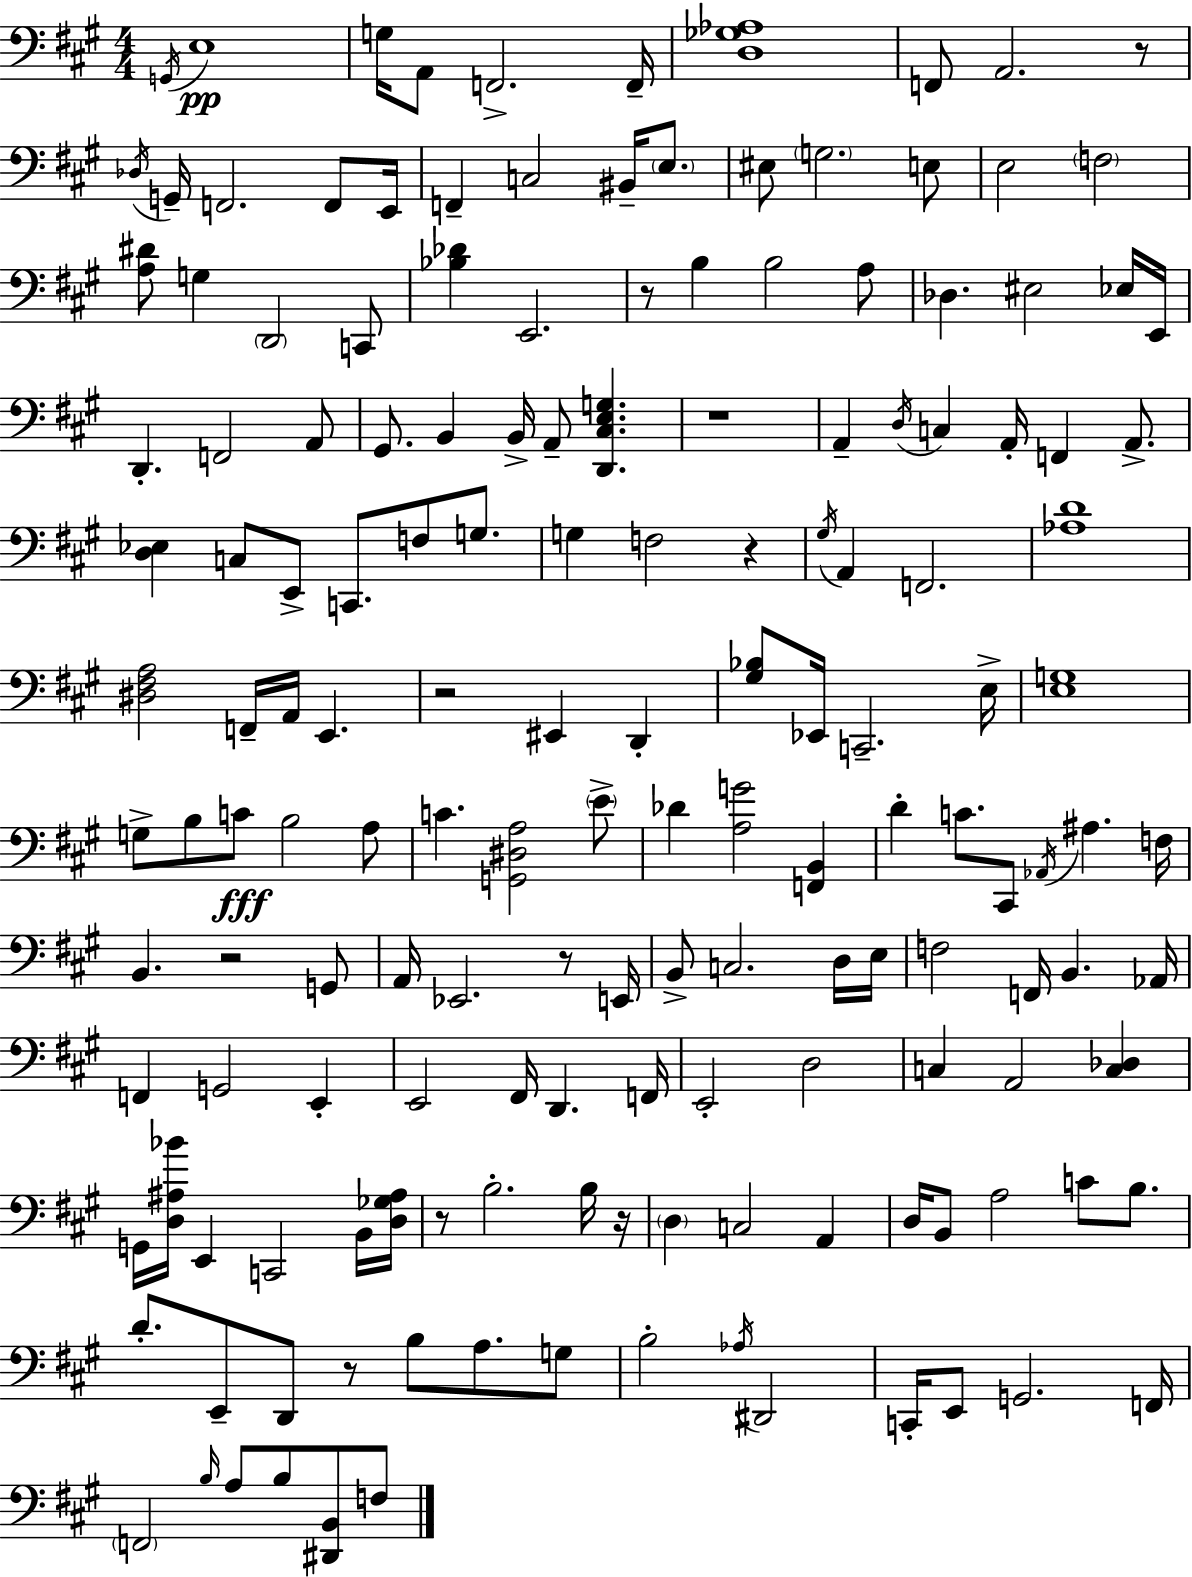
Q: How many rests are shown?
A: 10